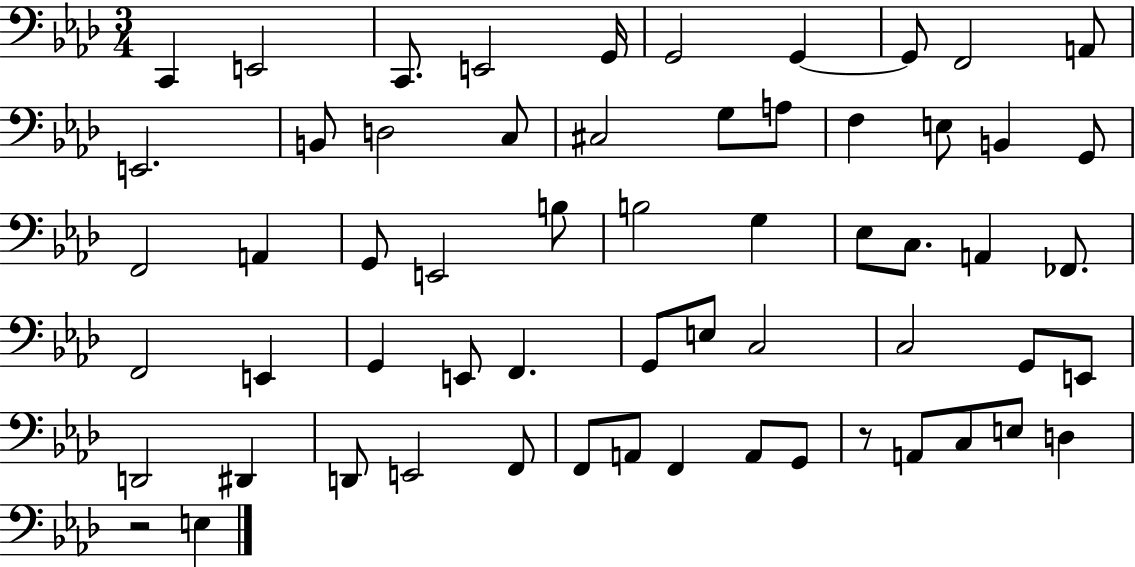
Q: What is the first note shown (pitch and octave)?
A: C2